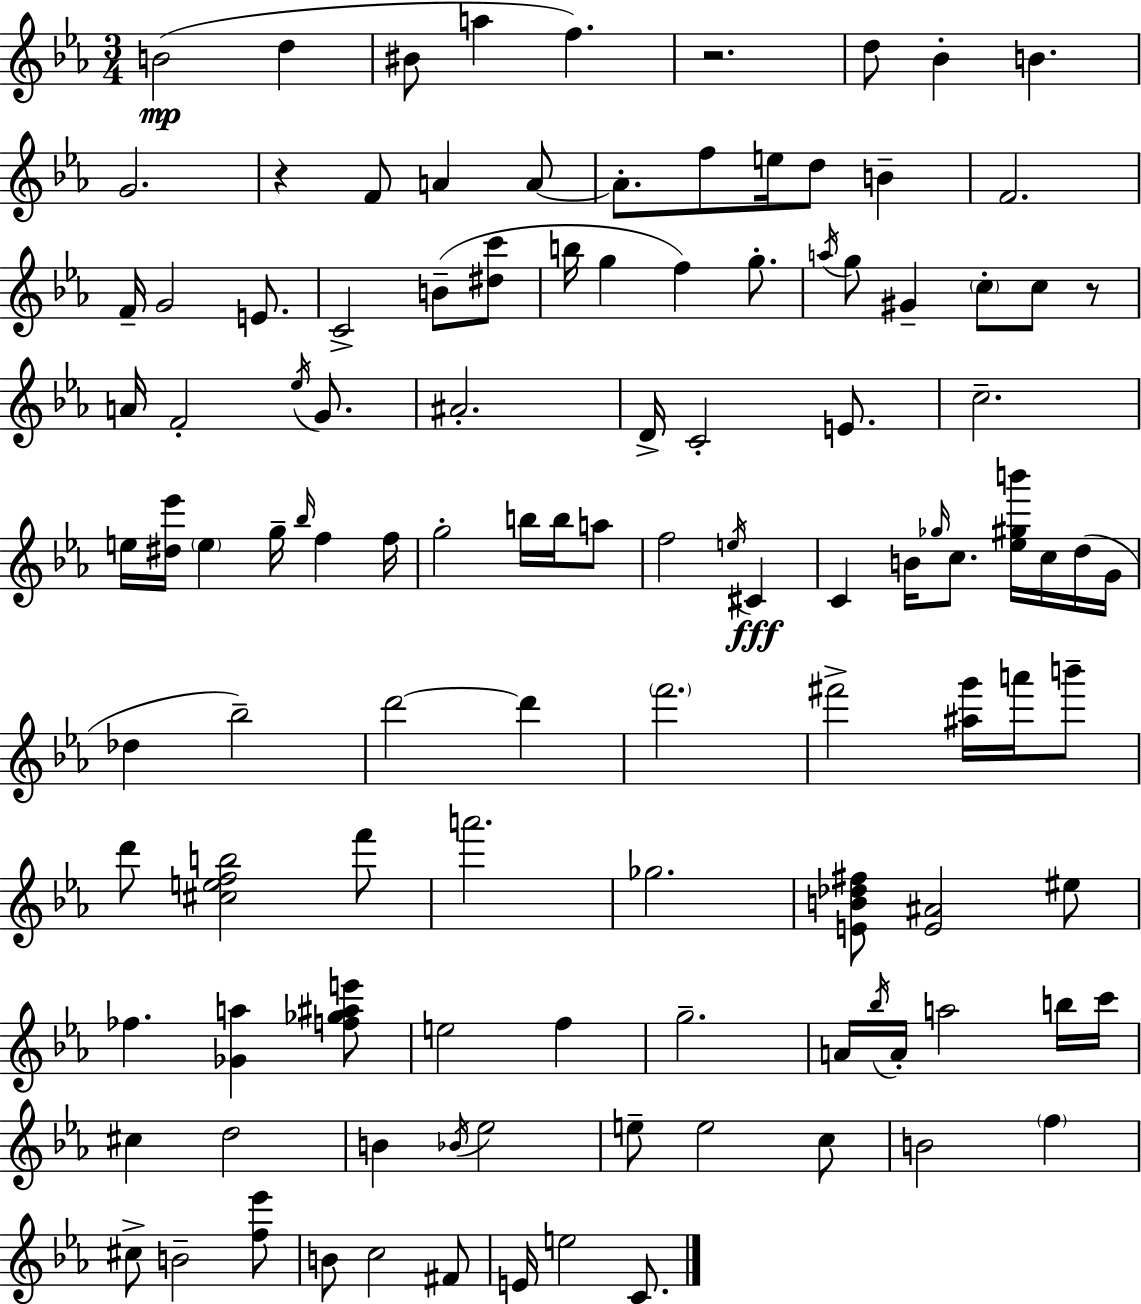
B4/h D5/q B#4/e A5/q F5/q. R/h. D5/e Bb4/q B4/q. G4/h. R/q F4/e A4/q A4/e A4/e. F5/e E5/s D5/e B4/q F4/h. F4/s G4/h E4/e. C4/h B4/e [D#5,C6]/e B5/s G5/q F5/q G5/e. {A5/s} G5/e G#4/q C5/e C5/e R/e A4/s F4/h {Eb5/s} G4/e. A#4/h. D4/s C4/h E4/e. C5/h. E5/s [D#5,Eb6]/s E5/q G5/s {Bb5/s} F5/q F5/s G5/h B5/s B5/s A5/e F5/h {E5/s} C#4/q C4/q B4/s {Gb5/s} C5/e. [Eb5,G#5,B6]/s C5/s D5/s G4/s Db5/q Bb5/h D6/h D6/q F6/h. F#6/h [A#5,G6]/s A6/s B6/e D6/e [C#5,E5,F5,B5]/h F6/e A6/h. Gb5/h. [E4,B4,Db5,F#5]/e [E4,A#4]/h E#5/e Fb5/q. [Gb4,A5]/q [F5,Gb5,A#5,E6]/e E5/h F5/q G5/h. A4/s {Bb5/s} A4/s A5/h B5/s C6/s C#5/q D5/h B4/q {Bb4/s} Eb5/h E5/e E5/h C5/e B4/h F5/q C#5/e B4/h [F5,Eb6]/e B4/e C5/h F#4/e E4/s E5/h C4/e.